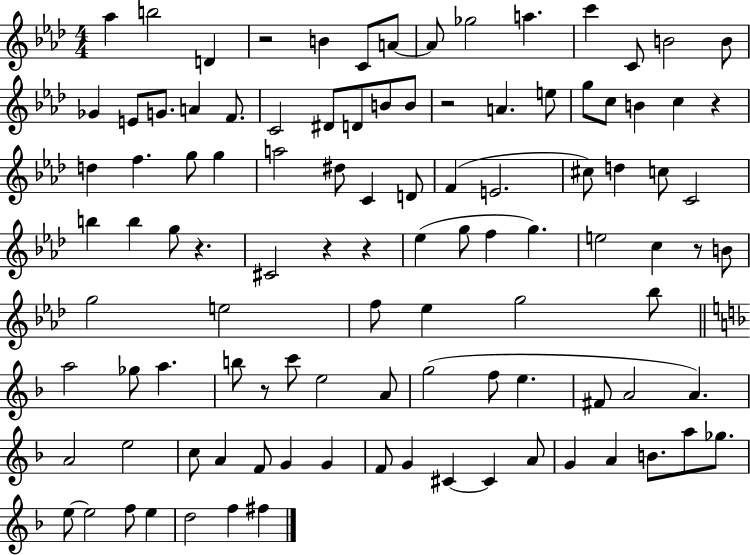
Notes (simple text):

Ab5/q B5/h D4/q R/h B4/q C4/e A4/e A4/e Gb5/h A5/q. C6/q C4/e B4/h B4/e Gb4/q E4/e G4/e. A4/q F4/e. C4/h D#4/e D4/e B4/e B4/e R/h A4/q. E5/e G5/e C5/e B4/q C5/q R/q D5/q F5/q. G5/e G5/q A5/h D#5/e C4/q D4/e F4/q E4/h. C#5/e D5/q C5/e C4/h B5/q B5/q G5/e R/q. C#4/h R/q R/q Eb5/q G5/e F5/q G5/q. E5/h C5/q R/e B4/e G5/h E5/h F5/e Eb5/q G5/h Bb5/e A5/h Gb5/e A5/q. B5/e R/e C6/e E5/h A4/e G5/h F5/e E5/q. F#4/e A4/h A4/q. A4/h E5/h C5/e A4/q F4/e G4/q G4/q F4/e G4/q C#4/q C#4/q A4/e G4/q A4/q B4/e. A5/e Gb5/e. E5/e E5/h F5/e E5/q D5/h F5/q F#5/q